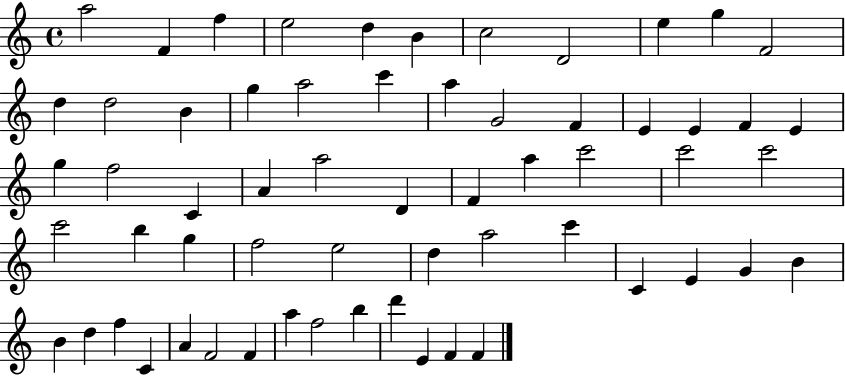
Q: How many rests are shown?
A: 0